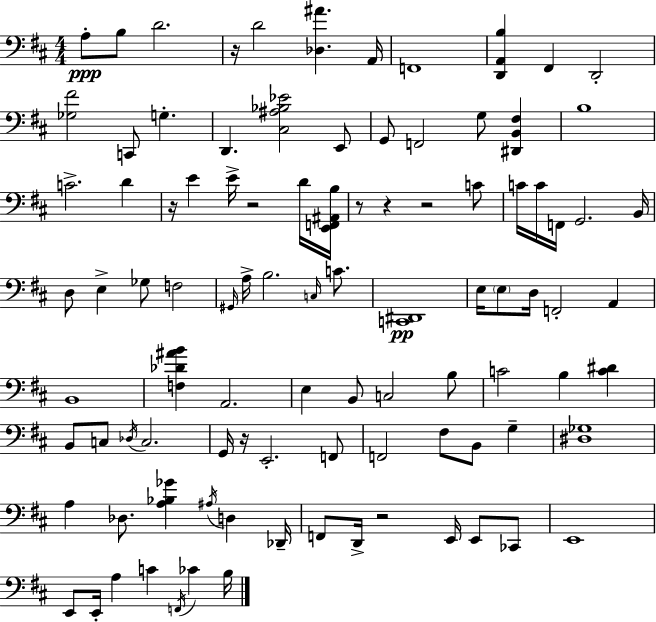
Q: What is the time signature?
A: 4/4